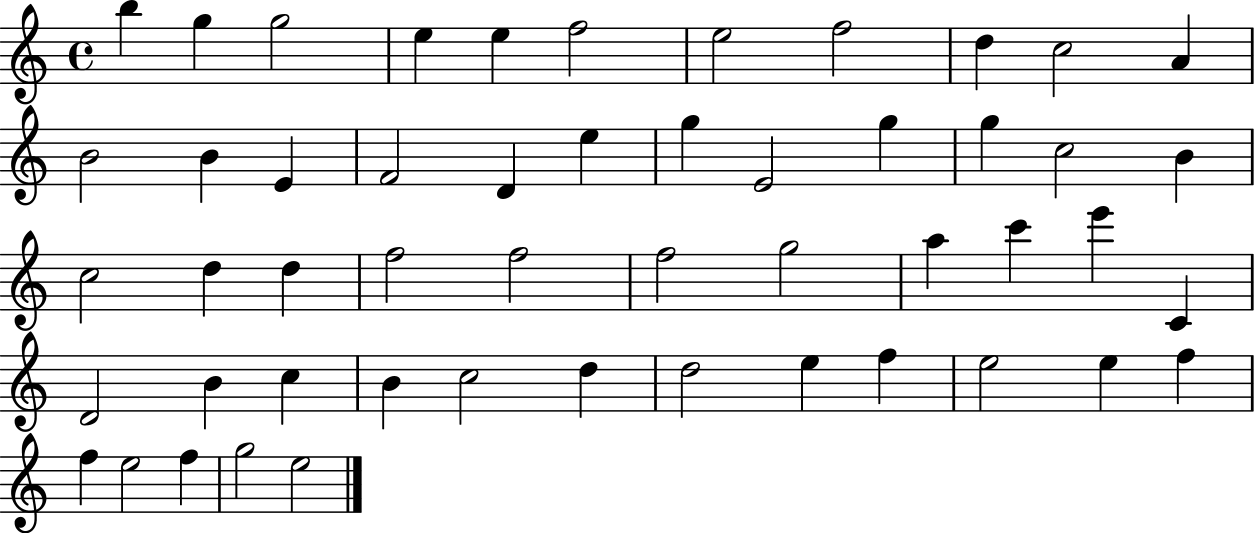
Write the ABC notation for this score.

X:1
T:
M:C
L:1/8
K:C
b2 g2 g4 | e2 e2 f4 | e4 f4 | d2 c4 A2 |
B4 B2 E2 | F4 D2 e2 | g2 E4 g2 | g2 c4 B2 |
c4 d2 d2 | f4 f4 | f4 g4 | a2 c'2 e'2 C2 |
D4 B2 c2 | B2 c4 d2 | d4 e2 f2 | e4 e2 f2 |
f2 e4 f2 | g4 e4 |]